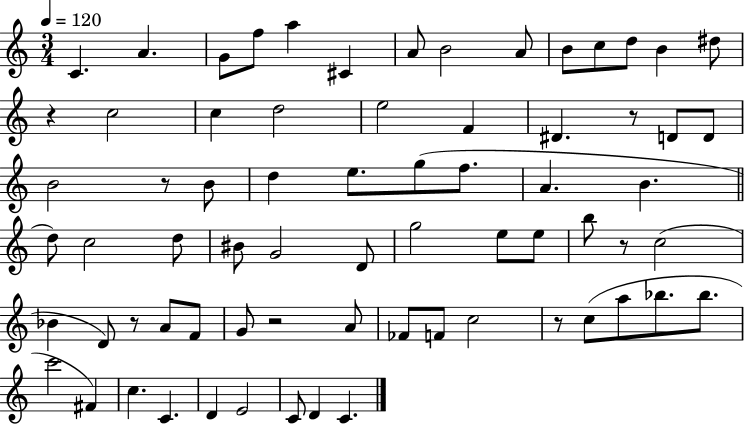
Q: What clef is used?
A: treble